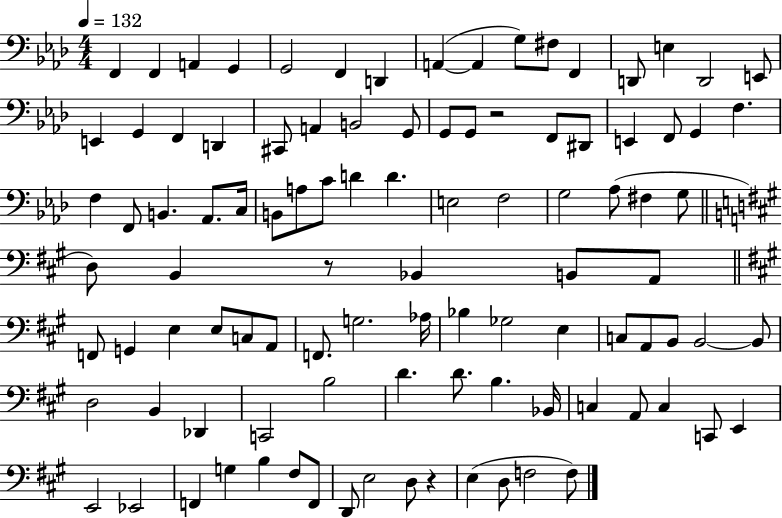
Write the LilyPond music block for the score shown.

{
  \clef bass
  \numericTimeSignature
  \time 4/4
  \key aes \major
  \tempo 4 = 132
  f,4 f,4 a,4 g,4 | g,2 f,4 d,4 | a,4~( a,4 g8) fis8 f,4 | d,8 e4 d,2 e,8 | \break e,4 g,4 f,4 d,4 | cis,8 a,4 b,2 g,8 | g,8 g,8 r2 f,8 dis,8 | e,4 f,8 g,4 f4. | \break f4 f,8 b,4. aes,8. c16 | b,8 a8 c'8 d'4 d'4. | e2 f2 | g2 aes8( fis4 g8 | \break \bar "||" \break \key a \major d8) b,4 r8 bes,4 b,8 a,8 | \bar "||" \break \key a \major f,8 g,4 e4 e8 c8 a,8 | f,8. g2. aes16 | bes4 ges2 e4 | c8 a,8 b,8 b,2~ b,8 | \break d2 b,4 des,4 | c,2 b2 | d'4. d'8. b4. bes,16 | c4 a,8 c4 c,8 e,4 | \break e,2 ees,2 | f,4 g4 b4 fis8 f,8 | d,8 e2 d8 r4 | e4( d8 f2 f8) | \break \bar "|."
}